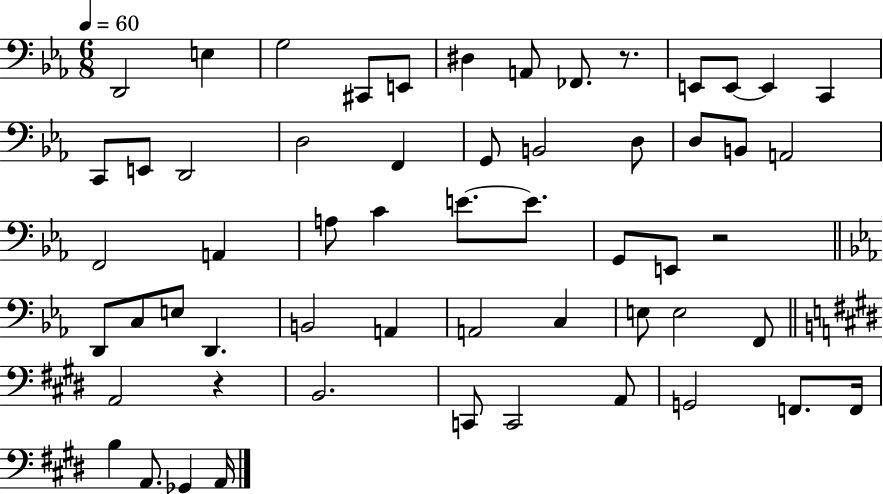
{
  \clef bass
  \numericTimeSignature
  \time 6/8
  \key ees \major
  \tempo 4 = 60
  d,2 e4 | g2 cis,8 e,8 | dis4 a,8 fes,8. r8. | e,8 e,8~ e,4 c,4 | \break c,8 e,8 d,2 | d2 f,4 | g,8 b,2 d8 | d8 b,8 a,2 | \break f,2 a,4 | a8 c'4 e'8.~ e'8. | g,8 e,8 r2 | \bar "||" \break \key ees \major d,8 c8 e8 d,4. | b,2 a,4 | a,2 c4 | e8 e2 f,8 | \break \bar "||" \break \key e \major a,2 r4 | b,2. | c,8 c,2 a,8 | g,2 f,8. f,16 | \break b4 a,8. ges,4 a,16 | \bar "|."
}